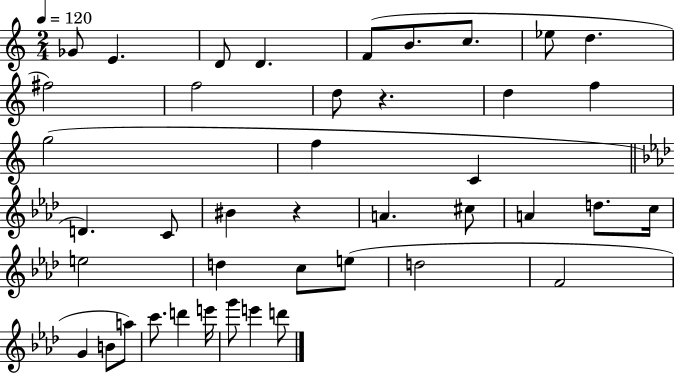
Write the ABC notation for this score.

X:1
T:
M:2/4
L:1/8
Q:1/4=120
K:C
_G E3 | D D3 | (F B3/2 c3/2 | _e d3 |
^f4) | f4 | d z3 | d2 f2 |
(g4 | f2 C2 ||
K:Ab
=D3) C | ^B2 z2 | =A3 ^c | =A2 =d3/2 c/2 |
=e4 | =d2 c (=e | =d4 | F4 |
G2 =B =a) | c'3/2 =d'2 =e'/2 | g' =e'2 =d' |]